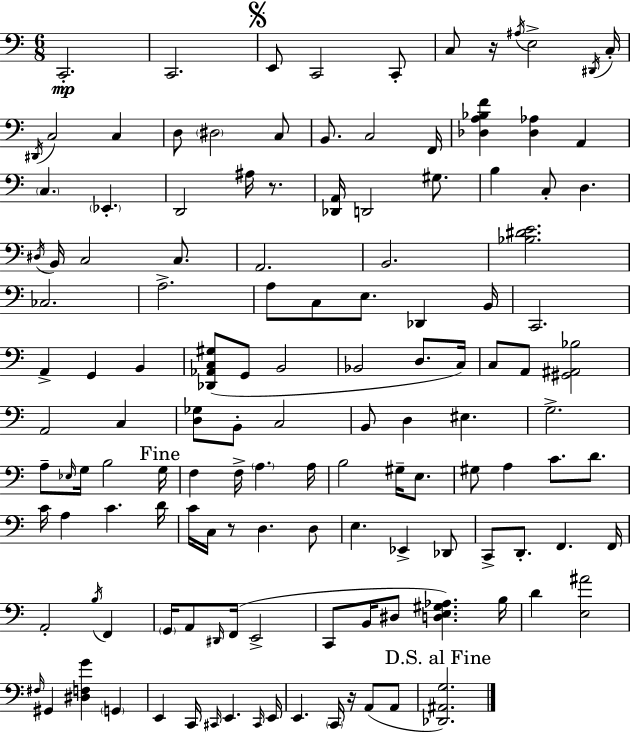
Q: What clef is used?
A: bass